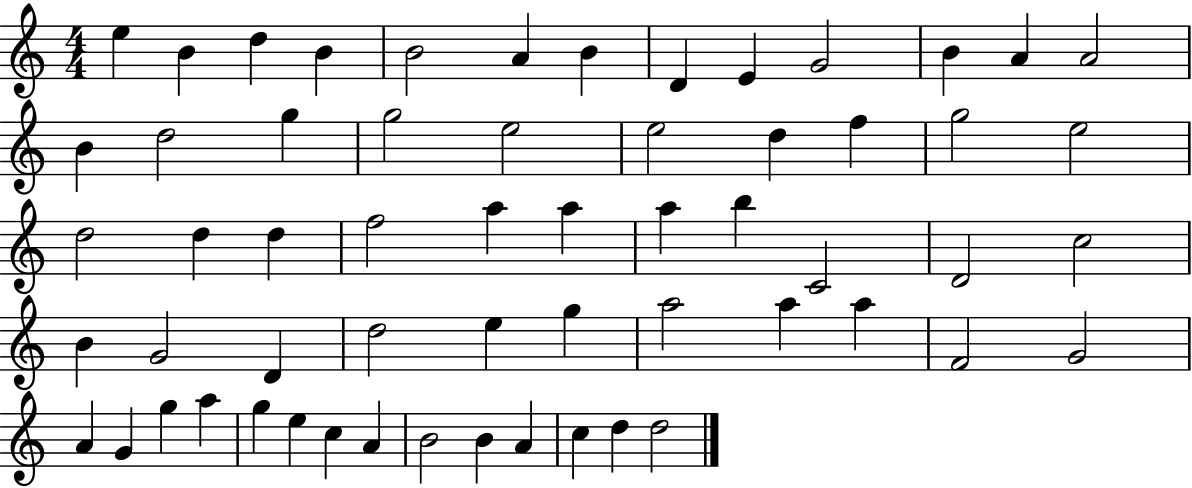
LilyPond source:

{
  \clef treble
  \numericTimeSignature
  \time 4/4
  \key c \major
  e''4 b'4 d''4 b'4 | b'2 a'4 b'4 | d'4 e'4 g'2 | b'4 a'4 a'2 | \break b'4 d''2 g''4 | g''2 e''2 | e''2 d''4 f''4 | g''2 e''2 | \break d''2 d''4 d''4 | f''2 a''4 a''4 | a''4 b''4 c'2 | d'2 c''2 | \break b'4 g'2 d'4 | d''2 e''4 g''4 | a''2 a''4 a''4 | f'2 g'2 | \break a'4 g'4 g''4 a''4 | g''4 e''4 c''4 a'4 | b'2 b'4 a'4 | c''4 d''4 d''2 | \break \bar "|."
}